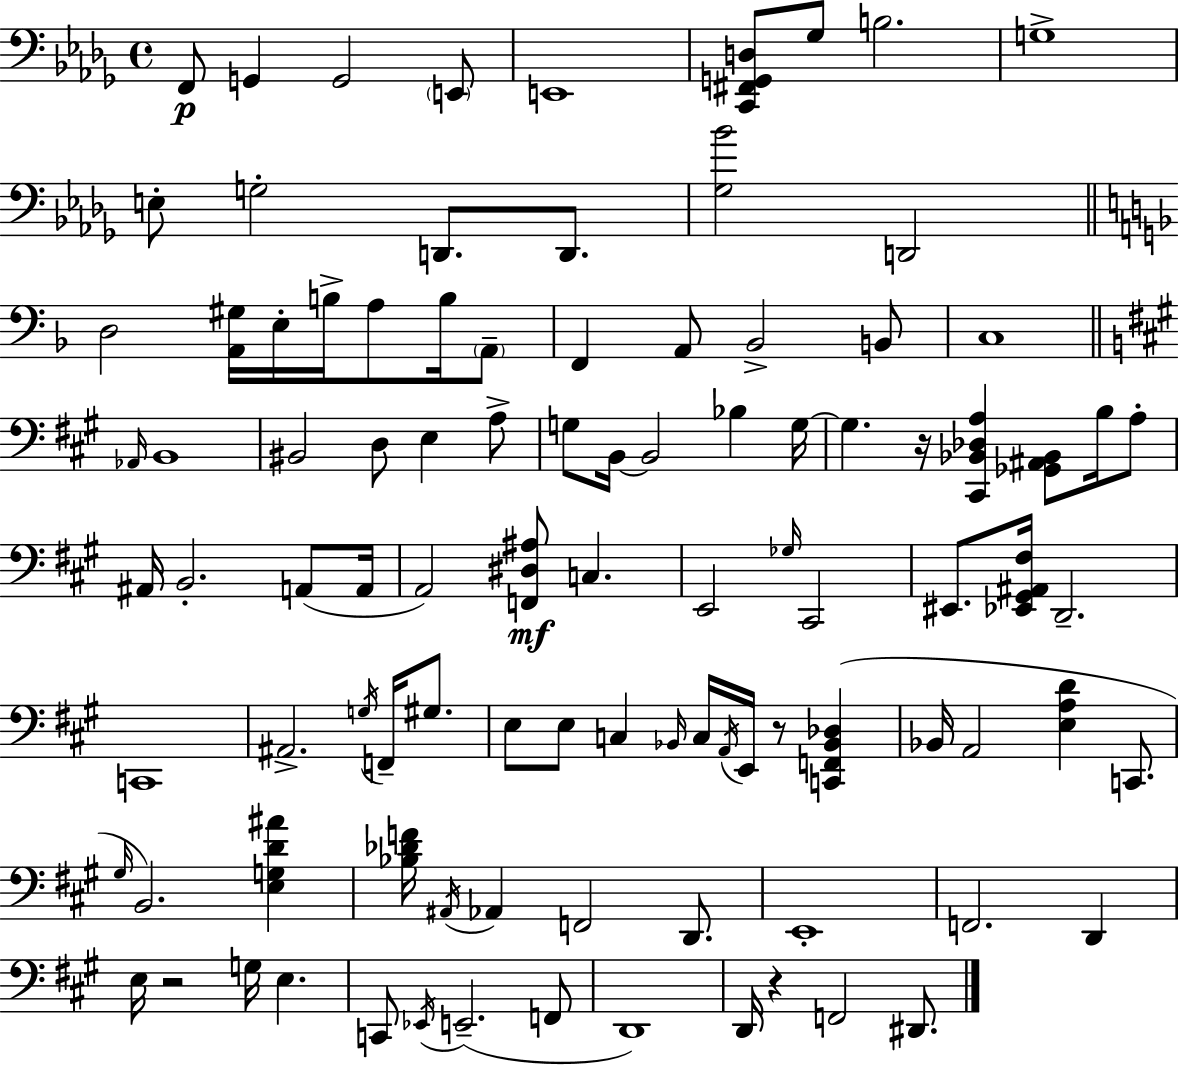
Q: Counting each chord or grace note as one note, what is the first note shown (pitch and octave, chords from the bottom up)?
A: F2